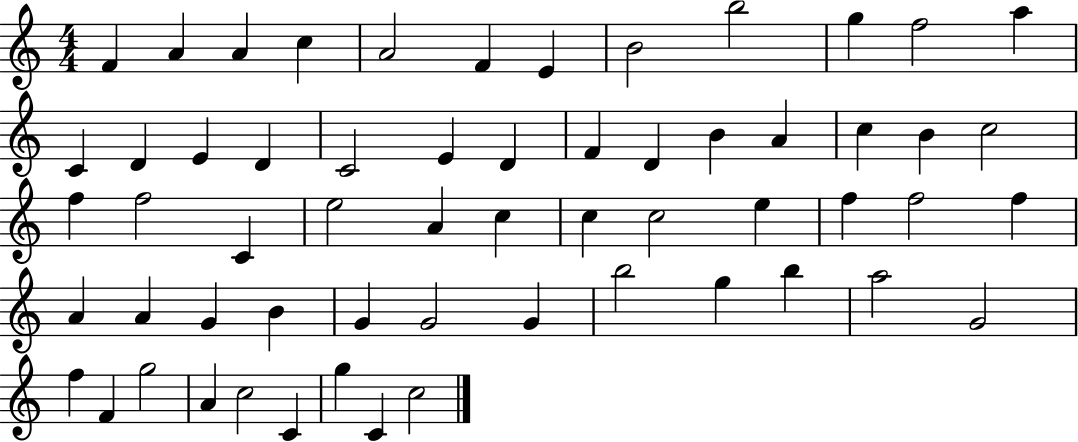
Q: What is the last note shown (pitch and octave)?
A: C5